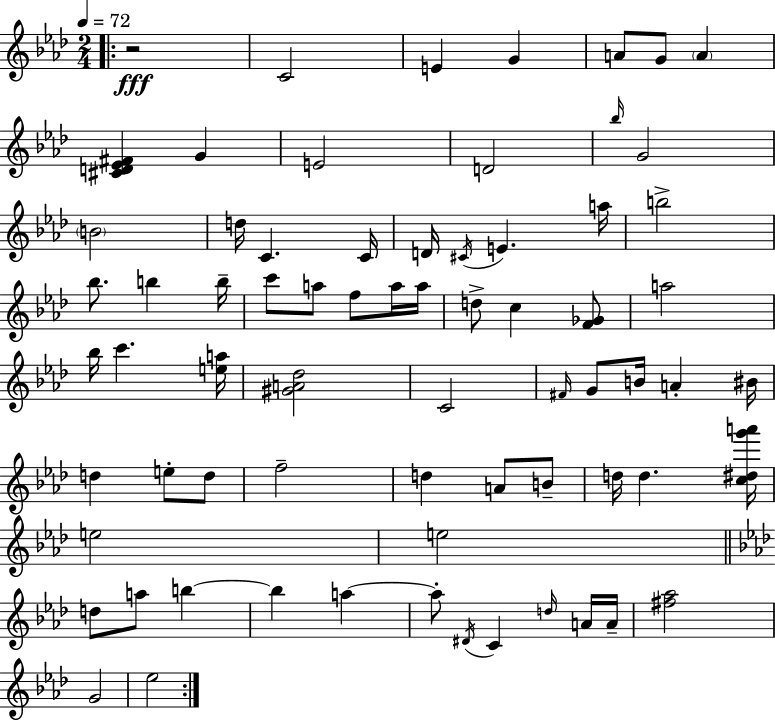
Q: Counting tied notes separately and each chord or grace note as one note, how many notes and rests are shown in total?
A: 70